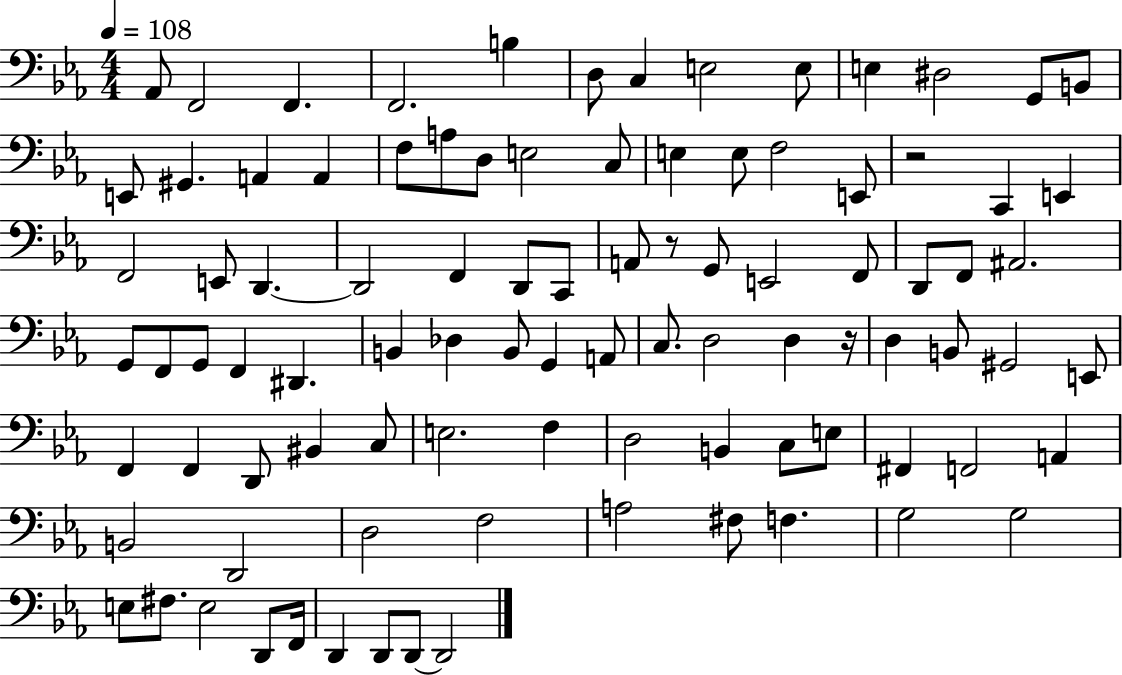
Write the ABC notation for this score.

X:1
T:
M:4/4
L:1/8
Q:1/4=108
K:Eb clef=bass
A,, F,,4 F,,3 | F,,6 =B,2 | D, C,2 =E,4 =E, | =E,2 ^D,4 G,, =B,, |
=E,, ^G,,3 =A,,2 =A,,2 | F, =A, D, =E,4 C, | =E,2 =E, F,4 =E,, | z4 C,,2 =E,,2 |
F,,4 =E,, D,,3- | D,,4 F,,2 D,, C,, | =A,, z G,, =E,,4 F,, | D,, F,, ^A,,6 |
G,, F,, G,, F,,2 ^D,,3 | =B,,2 _D,2 =B,, G,,2 =A,, | C,3/2 D,4 D,2 z/2 | D,2 =B,, ^G,,4 =E,, |
F,,2 F,,2 D,, ^B,,2 C, | =E,6 F,2 | D,4 =B,,2 C, =E, | ^F,,2 =F,,4 =A,,2 |
=B,,4 D,,4 | D,4 F,4 | =A,4 ^F, =F,3 | G,4 G,4 |
=E, ^F,3/2 =E,4 D,, =F,,/2 | D,,2 D,, D,,- D,,4 |]